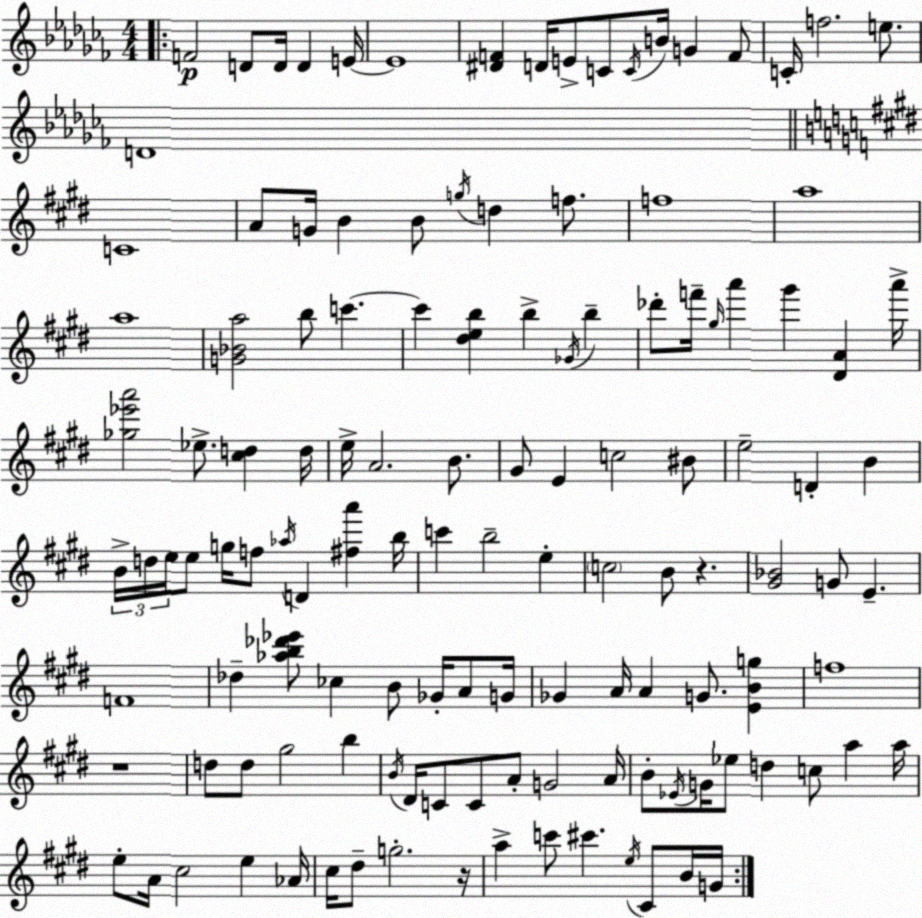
X:1
T:
M:4/4
L:1/8
K:Abm
|: !p!=F4 =D =D/2 =D2 =E/2- | =E8 | [^D=F]2 =D/2 !accent!=E =C {/=C/2} =B/2 =G2 =F | .=C/2 =f6 =e3/2 |
=D8 ||
K:E
=C8 | A =G/2 B2 B {/=g/2} =d2 =f3/2 | =f8 | a8 |
a8 | [=G_Ba]4 =b =c'3- | =c'2 [deb]2 !accent!b2 {/_G/2} !tenuto!b2 | ._d' !tenuto!=f'/2 {g/2} a'2 g'2 [^DA]2 !accent!a'/2 |
[_g_e'a']4 !accent!_e3/2 [c=d]2 =d/2 | !accent!e/2 A6 B3/2 | G E2 =c4 ^B | !tenuto!e4 .=D2 B2 |
(3!accent!B/2 =d/2 e/2 e =g/2 =f {/_a/2} =D2 [^f=a']2 b/2 | =c'2 !tenuto!b4 .e2 | =c4 B z3 | [G_B]4 =G !tenuto!E3 |
=F8 | !tenuto!_d2 [_ab_d'_e'] _c2 B ._G/2 =A =G/2 | _G2 A/2 A2 =G3/2 [EB=g]2 | =f8 |
z8 | =d =d g4 b2 | {/B/2} D/2 =C =C .A =G4 A/2 | .B {/_E/2} =G/2 _e =d2 =c a2 a/2 |
.e A/2 c4 e2 _A/2 | c/2 !tenuto!d .=g6 z/2 | !accent!a2 =c' ^c'3 {/e/2} ^C B/2 =G/2 :|